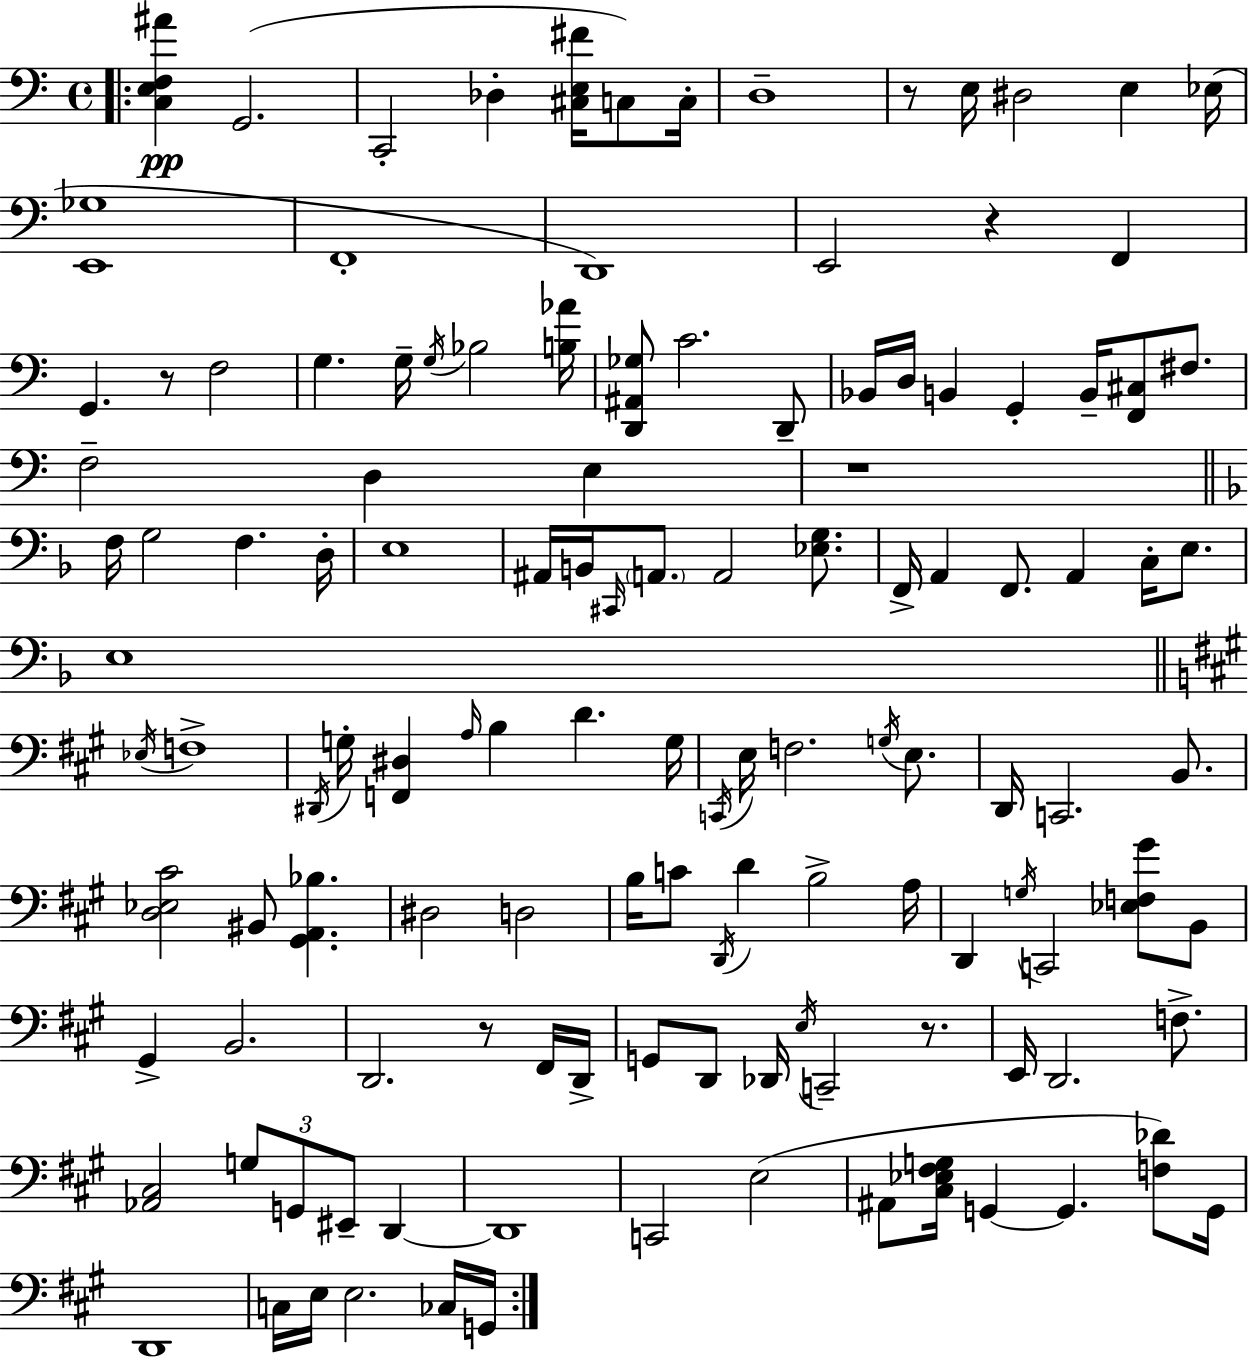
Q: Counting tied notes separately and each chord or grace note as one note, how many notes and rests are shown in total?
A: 127